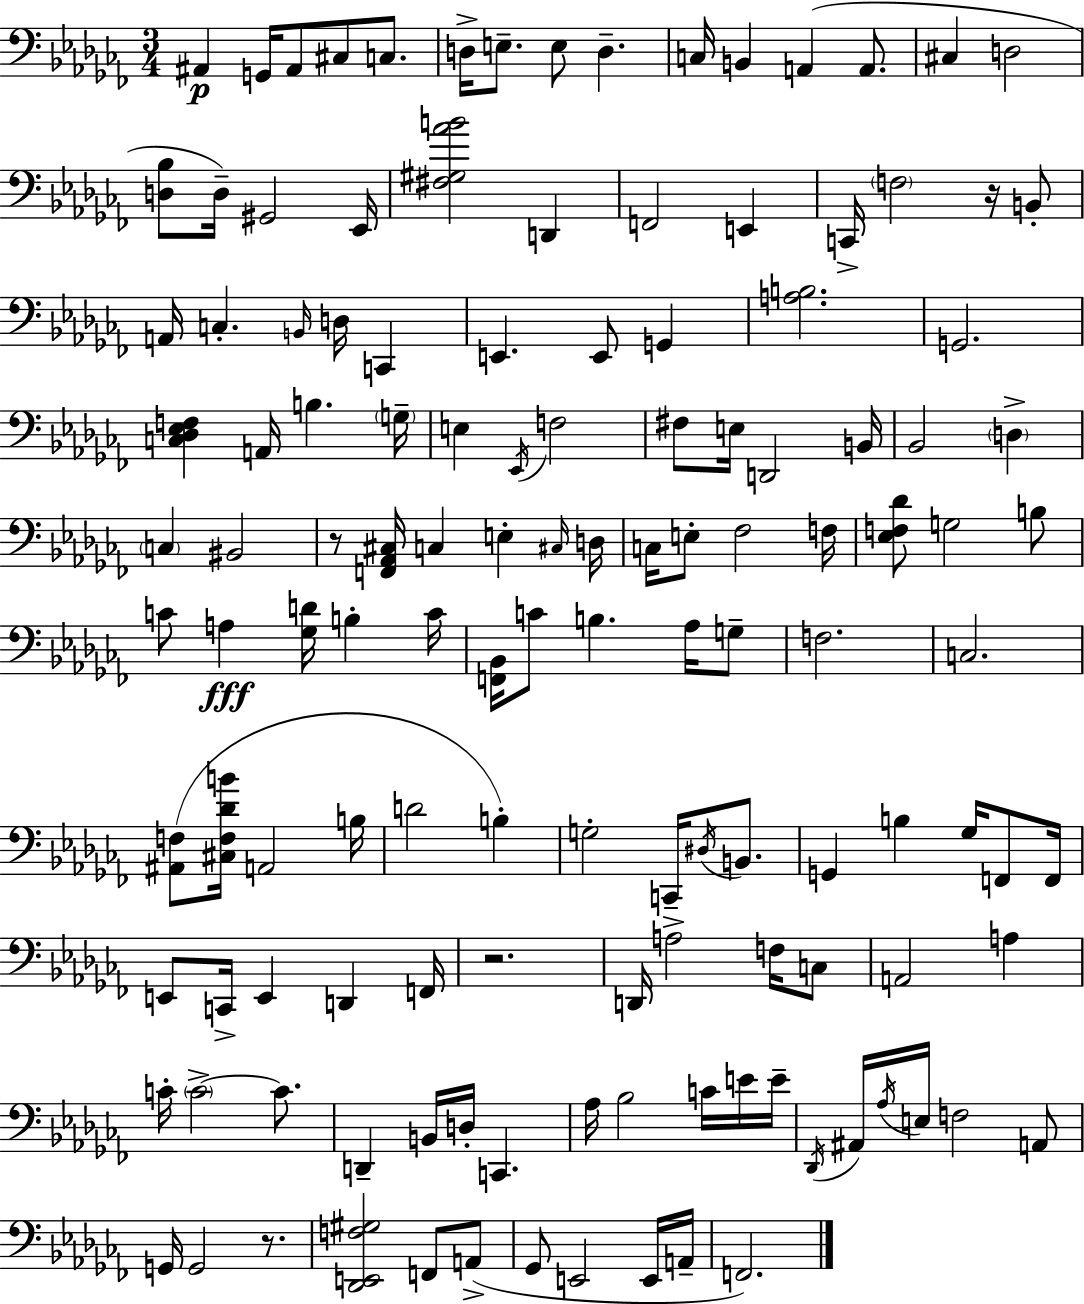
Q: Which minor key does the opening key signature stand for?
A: Ab minor